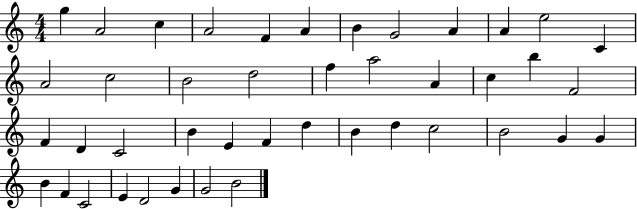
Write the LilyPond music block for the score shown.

{
  \clef treble
  \numericTimeSignature
  \time 4/4
  \key c \major
  g''4 a'2 c''4 | a'2 f'4 a'4 | b'4 g'2 a'4 | a'4 e''2 c'4 | \break a'2 c''2 | b'2 d''2 | f''4 a''2 a'4 | c''4 b''4 f'2 | \break f'4 d'4 c'2 | b'4 e'4 f'4 d''4 | b'4 d''4 c''2 | b'2 g'4 g'4 | \break b'4 f'4 c'2 | e'4 d'2 g'4 | g'2 b'2 | \bar "|."
}